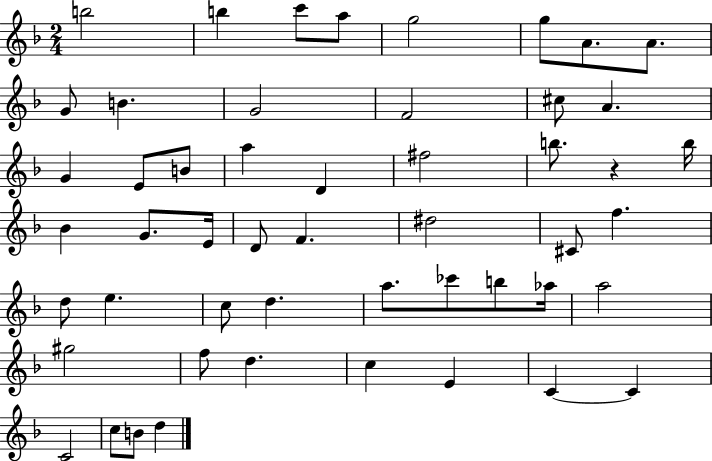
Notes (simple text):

B5/h B5/q C6/e A5/e G5/h G5/e A4/e. A4/e. G4/e B4/q. G4/h F4/h C#5/e A4/q. G4/q E4/e B4/e A5/q D4/q F#5/h B5/e. R/q B5/s Bb4/q G4/e. E4/s D4/e F4/q. D#5/h C#4/e F5/q. D5/e E5/q. C5/e D5/q. A5/e. Cb6/e B5/e Ab5/s A5/h G#5/h F5/e D5/q. C5/q E4/q C4/q C4/q C4/h C5/e B4/e D5/q